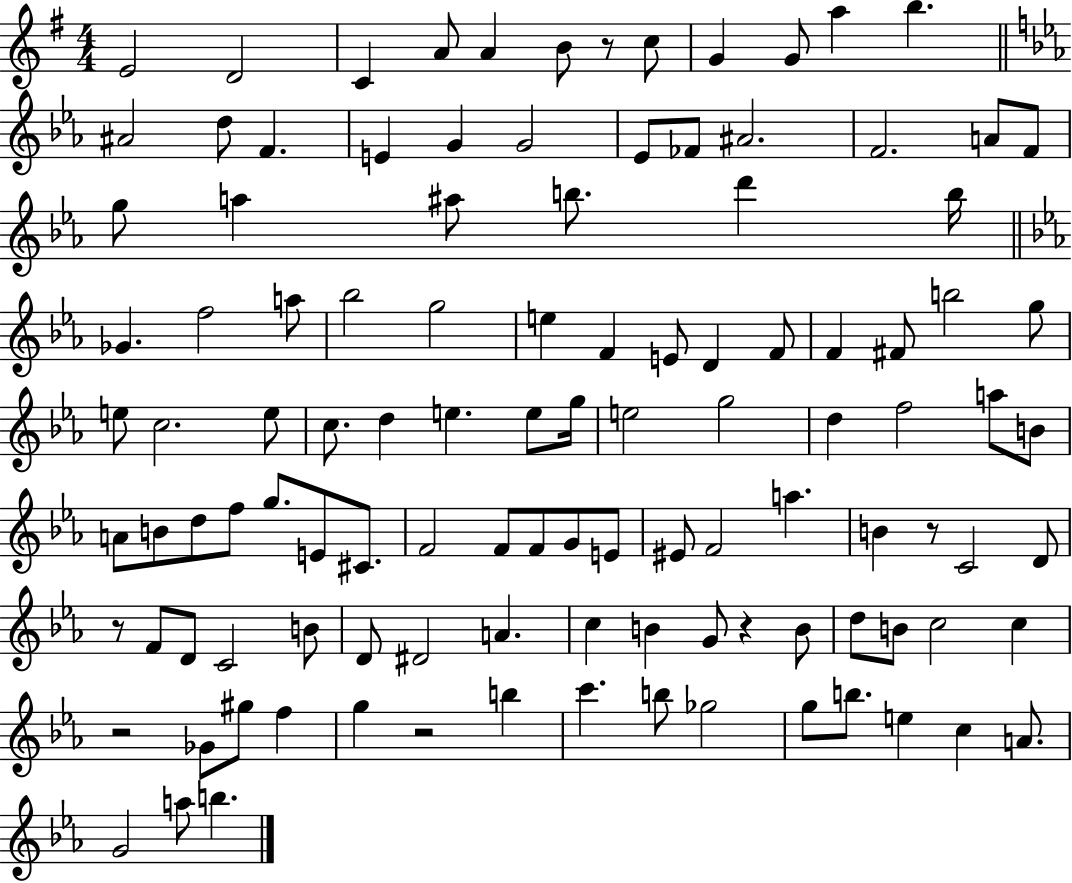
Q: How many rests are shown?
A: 6